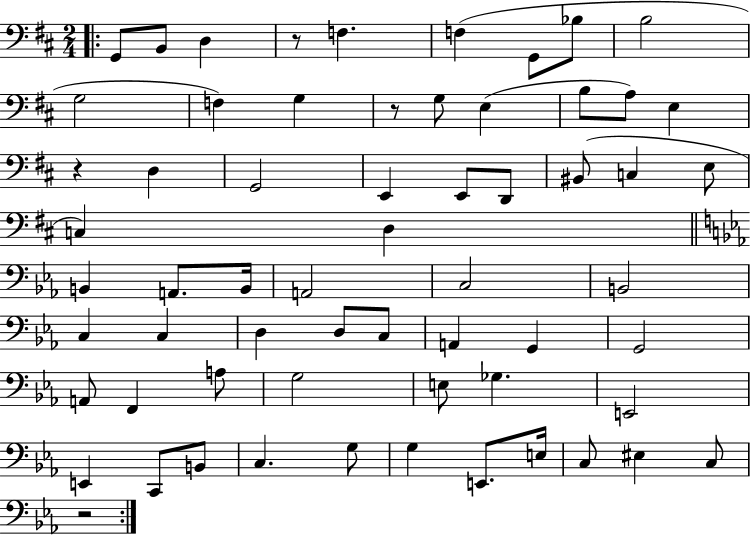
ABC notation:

X:1
T:
M:2/4
L:1/8
K:D clef=bass
|: G,, B,, D,2 | z =F,3 | (=F,2 G,, _B, | B,4 |
G,4 | =F,2) G,2 | z G, (E,2 | B, A,) E,2 |
z2 D,2 | G,,4 | E,,2 E,, D,, | (^B,, =C,2 E, |
=C,2) D,2 ||
K:Cm clef=bass
=B,,2 =A,,3/2 =B,,/2 | =A,,4 | C,4 | =B,,4 |
C,2 C,2 | D,2 D, C, | =A,,2 G,,2 | G,,4 |
=A,, F,,2 =A, | G,4 | =E, _G,3 | =E,,4 |
=E,,2 C,, =B,, | C,3 G, | G,2 =E,,3/2 =E,/2 | C, ^E,2 C, |
z4 :|